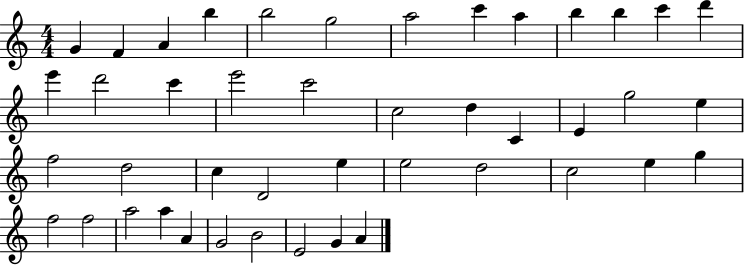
{
  \clef treble
  \numericTimeSignature
  \time 4/4
  \key c \major
  g'4 f'4 a'4 b''4 | b''2 g''2 | a''2 c'''4 a''4 | b''4 b''4 c'''4 d'''4 | \break e'''4 d'''2 c'''4 | e'''2 c'''2 | c''2 d''4 c'4 | e'4 g''2 e''4 | \break f''2 d''2 | c''4 d'2 e''4 | e''2 d''2 | c''2 e''4 g''4 | \break f''2 f''2 | a''2 a''4 a'4 | g'2 b'2 | e'2 g'4 a'4 | \break \bar "|."
}